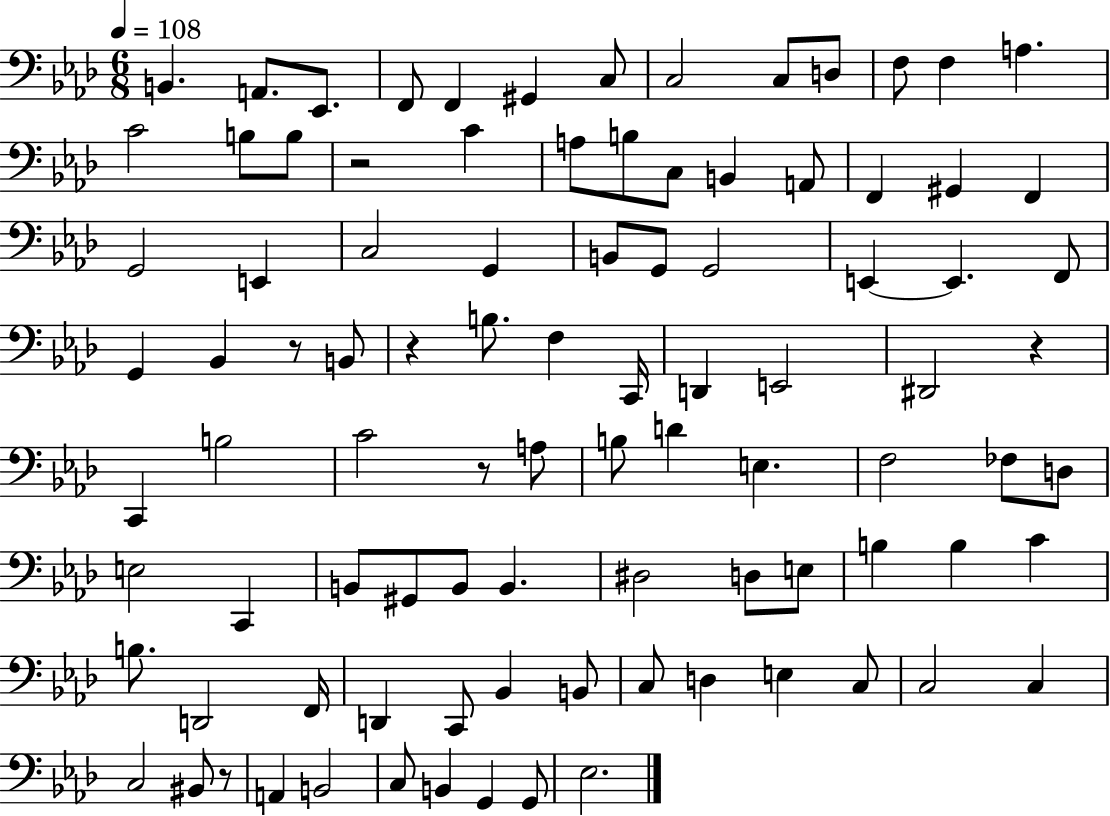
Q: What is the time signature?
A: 6/8